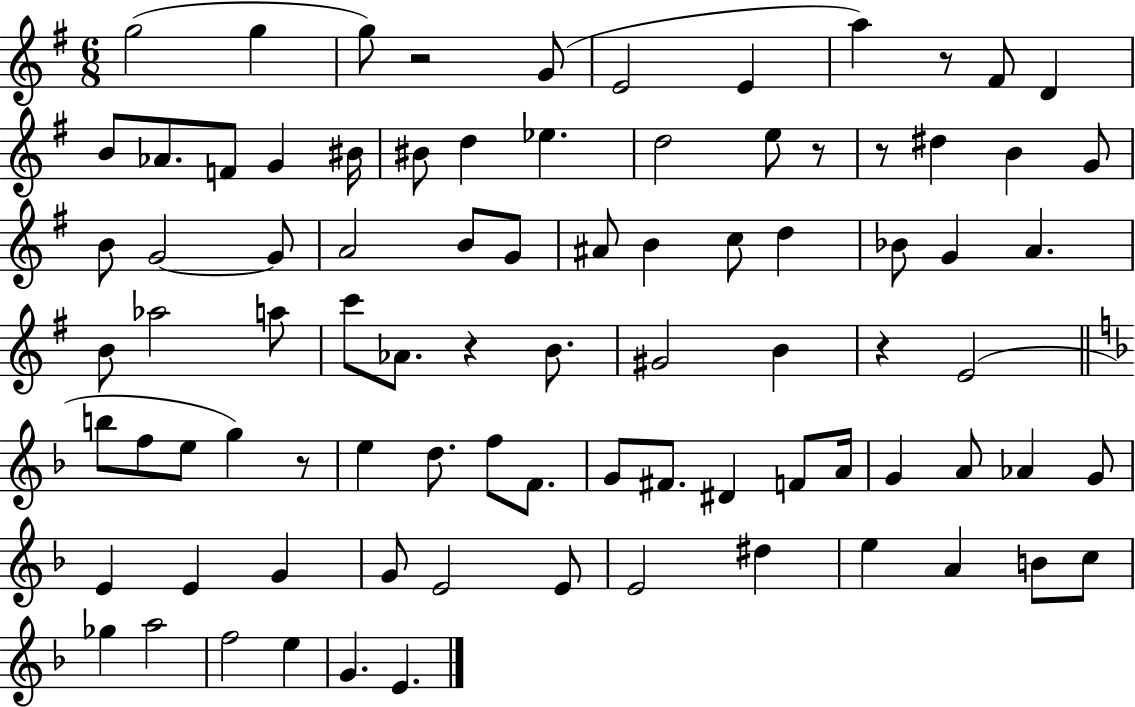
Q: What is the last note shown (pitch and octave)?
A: E4